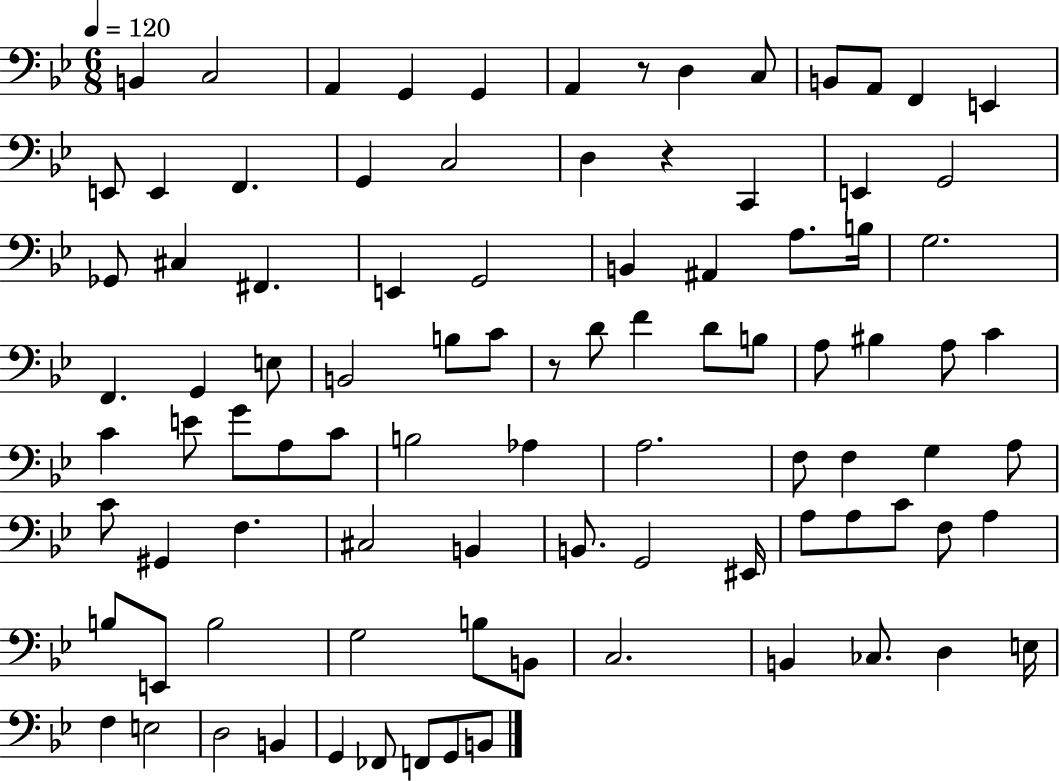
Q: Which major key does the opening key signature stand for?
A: Bb major